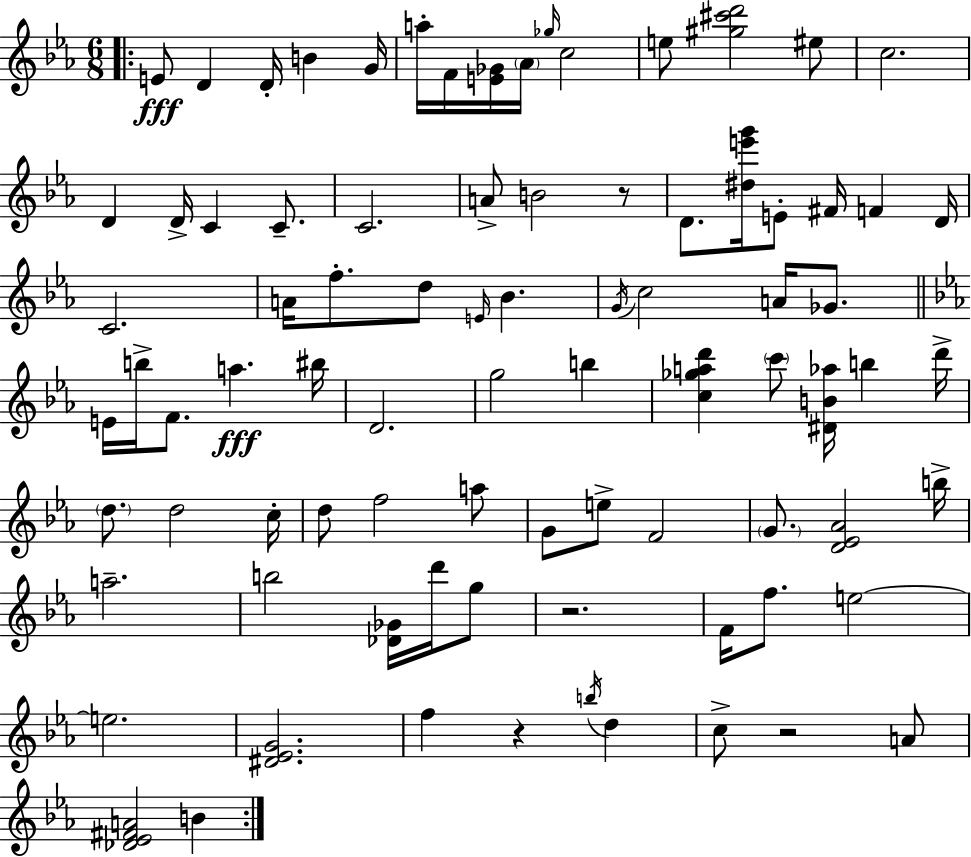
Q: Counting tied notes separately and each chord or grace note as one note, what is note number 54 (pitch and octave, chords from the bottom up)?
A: C5